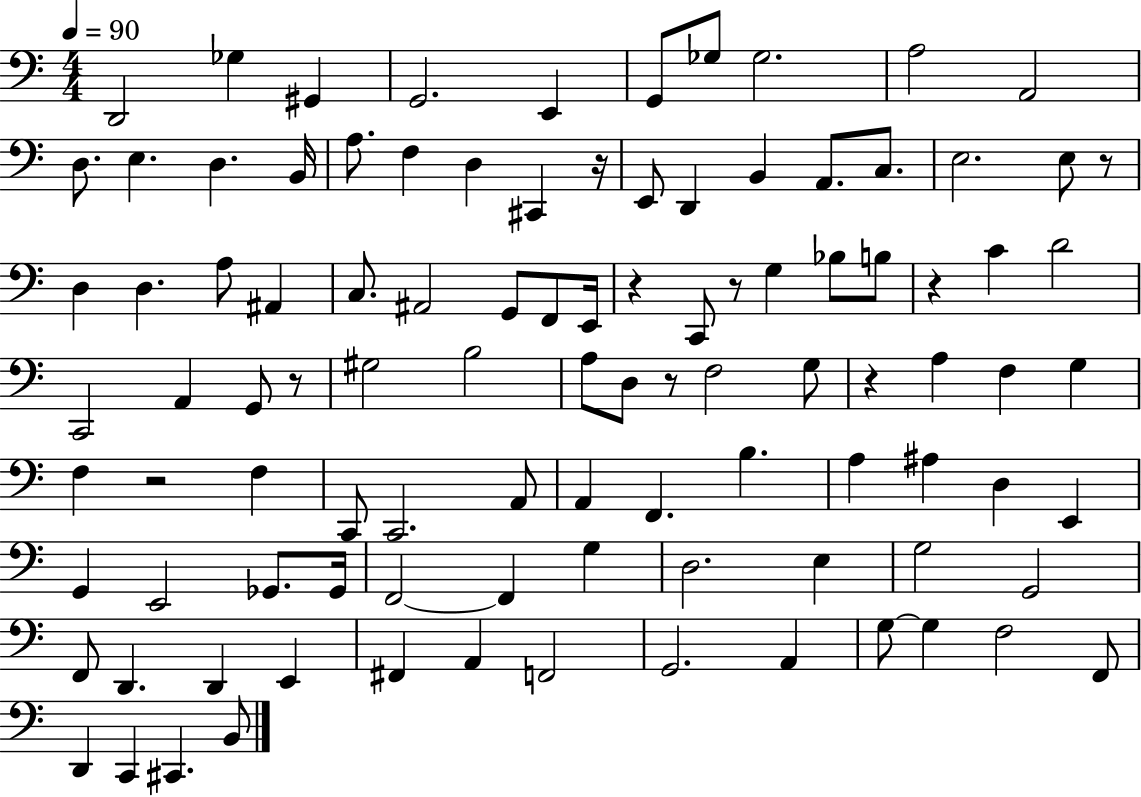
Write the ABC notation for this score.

X:1
T:
M:4/4
L:1/8
Q:1/4=90
K:C clef=bass
D,,4 _G,2 ^G,,2 | G,,6 E,,2 | G,, _G, _G,6 | A,4 A,,4 |
D,3/2 E,3 D,3 B,,/2 | A,3/2 F,2 D,2 ^C,,2 z/2 | E,, D,,2 B,,2 A,,3/2 C,3/2 | E,6 E, z |
D,2 D,3 A, ^A,,2 | C,3/2 ^A,,4 G,, F,, E,,/2 | z2 C,, z G,2 _B, =B, | z2 C2 D4 |
C,,4 A,,2 G,, z | ^G,4 B,4 | A, D, z F,4 G, | z2 A,2 F,2 G,2 |
F,2 z4 F,2 | C,, C,,6 A,, | A,,2 F,,3 B,3 | A,2 ^A,2 D,2 E,,2 |
G,,2 E,,4 _G,,3/2 _G,,/2 | F,,4- F,,2 G,2 | D,6 E,2 | G,4 G,,4 |
F,, D,,3 D,,2 E,,2 | ^F,,2 A,,2 =F,,4 | G,,6 A,,2 | G,- G,2 F,4 F,, |
D,,2 C,,2 ^C,,3 B,, |]